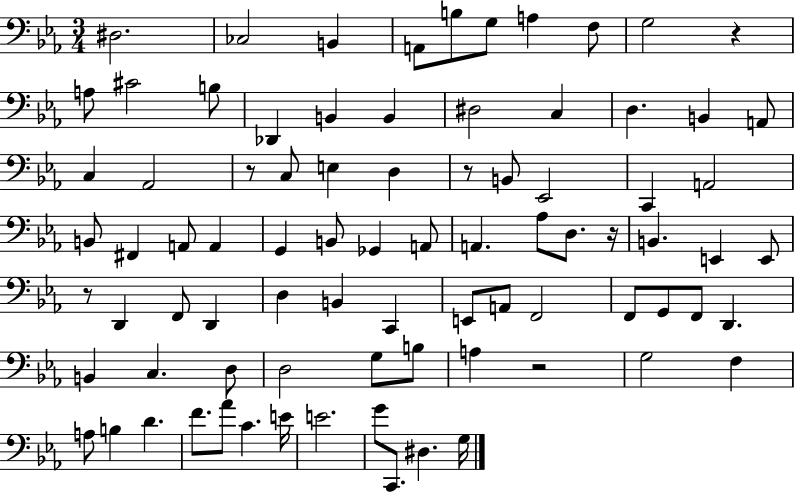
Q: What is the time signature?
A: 3/4